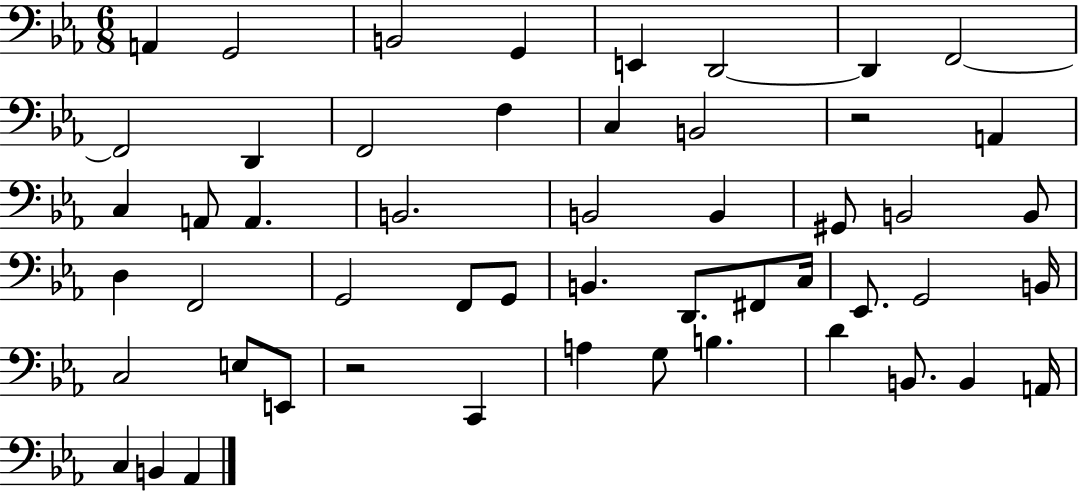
A2/q G2/h B2/h G2/q E2/q D2/h D2/q F2/h F2/h D2/q F2/h F3/q C3/q B2/h R/h A2/q C3/q A2/e A2/q. B2/h. B2/h B2/q G#2/e B2/h B2/e D3/q F2/h G2/h F2/e G2/e B2/q. D2/e. F#2/e C3/s Eb2/e. G2/h B2/s C3/h E3/e E2/e R/h C2/q A3/q G3/e B3/q. D4/q B2/e. B2/q A2/s C3/q B2/q Ab2/q